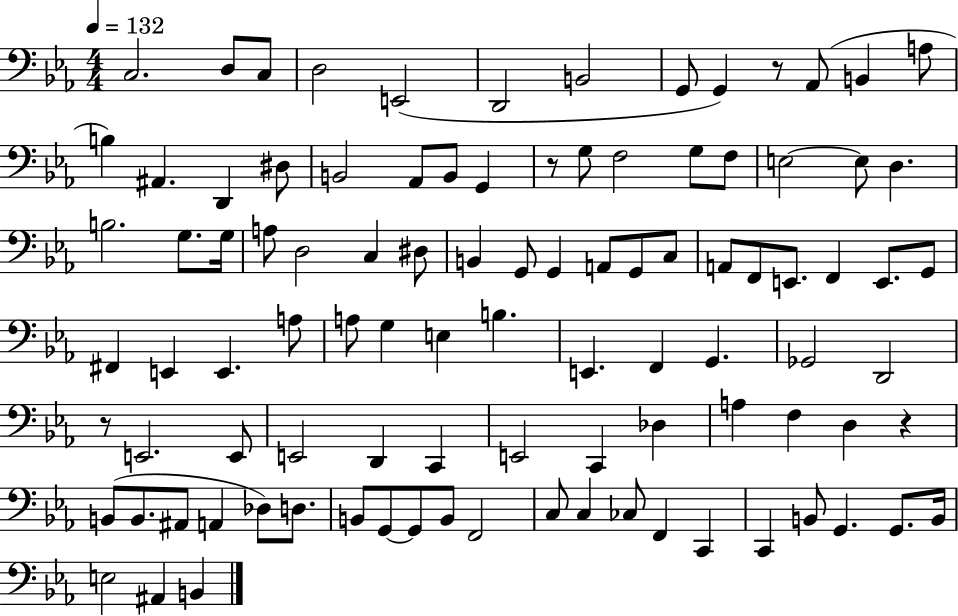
C3/h. D3/e C3/e D3/h E2/h D2/h B2/h G2/e G2/q R/e Ab2/e B2/q A3/e B3/q A#2/q. D2/q D#3/e B2/h Ab2/e B2/e G2/q R/e G3/e F3/h G3/e F3/e E3/h E3/e D3/q. B3/h. G3/e. G3/s A3/e D3/h C3/q D#3/e B2/q G2/e G2/q A2/e G2/e C3/e A2/e F2/e E2/e. F2/q E2/e. G2/e F#2/q E2/q E2/q. A3/e A3/e G3/q E3/q B3/q. E2/q. F2/q G2/q. Gb2/h D2/h R/e E2/h. E2/e E2/h D2/q C2/q E2/h C2/q Db3/q A3/q F3/q D3/q R/q B2/e B2/e. A#2/e A2/q Db3/e D3/e. B2/e G2/e G2/e B2/e F2/h C3/e C3/q Cb3/e F2/q C2/q C2/q B2/e G2/q. G2/e. B2/s E3/h A#2/q B2/q